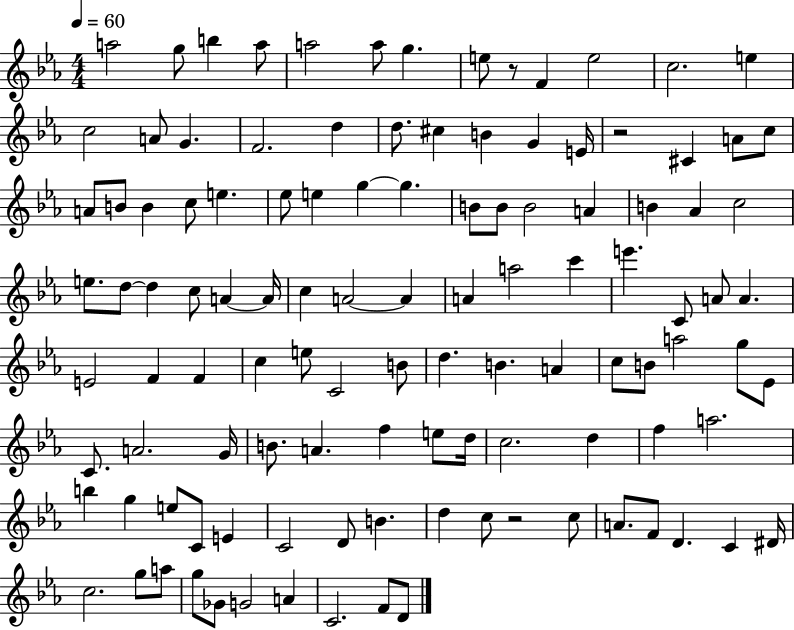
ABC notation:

X:1
T:
M:4/4
L:1/8
Q:1/4=60
K:Eb
=a4 g =b2 =a | =a4 =a g3 | =e z F2 =e4 | c6 =e2 |
c4 =A G3 | F6 d2 | d3/2 ^c2 =B2 G2 =E/2 | z4 ^C2 =A =c |
=A =B =B2 c =e3 | e =e2 g2- g3 | =B =B =B4 =A2 | =B2 A2 c4 |
=e3/2 d- d2 c =A2- =A/2 | c2 =A4- =A2 | =A2 =a4 c'2 | =e'3 C =A =A3 |
=E4 F2 F2 | c2 =e C4 =B | d3 =B3 =A2 | c =B =a4 g E |
C3/2 =A6 G/2 | =B3/2 =A3 f2 =e d/2 | c6 d2 | f2 =a6 |
=b2 g2 =e C =E2 | C4 D =B3 | d2 c z4 c | =A3/2 F D3 C2 ^D/2 |
c6 g =a | g _G =G4 =A2 | C6 F D |]